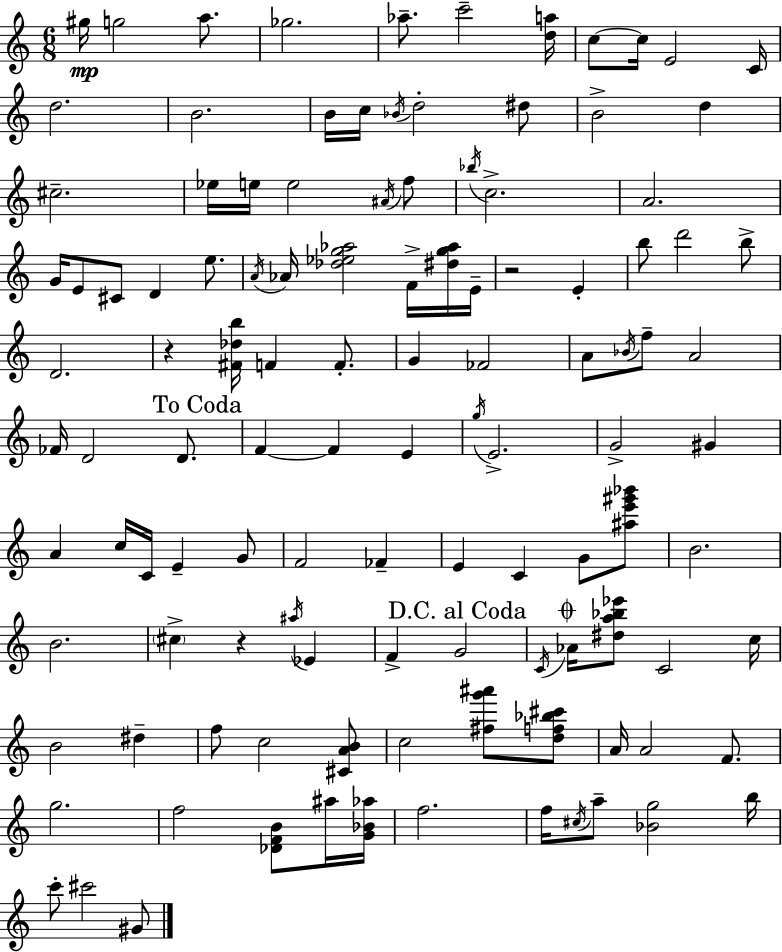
X:1
T:
M:6/8
L:1/8
K:C
!mp!^g/2 =g4 a3/2 | _g6 | !tenuto!_a3/2 !tenuto!c'4 [d=a]/2 | c- c/2 E4 C/2 |
d6 | B6 | B/2 c/2 {/_B/2} .d4 ^d | !accent!B4 d2 |
!tenuto!^c6 | _e/2 =e/2 =e4 {/^A/2} f | {/_b/2} !accent!c6 | A6 |
G/2 E ^C D2 e3/2 | {/A/2} _A/2 [_d_eg_a]4 !accent!F/2 [^dg_a]/2 !tenuto!=E/2 | z4 .E2 | b d'4 !accent!b |
D6 | z2 [^F_db]/2 =F2 .=F3/2 | G2 _F4 | A {/_B/2} !tenuto!f A4 |
_F/2 D4 D3/2 "^To Coda"| F2- F2 E2 | {/g/2} !accent!E6 | !accent!G4 ^G2 |
A2 c/2 C/2 !tenuto!E2 G | F4 !tenuto!_F2 | E2 C2 G [^ae'^g'_b'] | B6 |
B6 | !accent!^c2 z2 {/^a/2} _E2 | !accent!F2 G4 "^D.C. al Coda"| {/C/2} !coda!_A/2 [^d=a_b_e'] C4 c/2 |
B4 !tenuto!^d2 | f c4 [^CAB] | c4 [^fg'^a'] [d=f_b^c'] | A/2 A4 F3/2 |
g6 | f4 [_DFB] ^a/2 [G_B_a]/2 | f6 | f/2 {/^c/2} !tenuto!a [_Bg]4 =b/2 |
.c' ^c'4 ^G |]